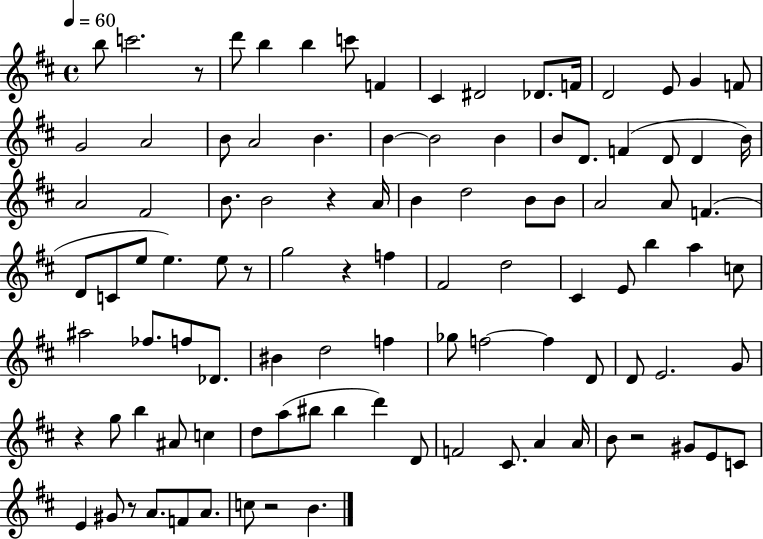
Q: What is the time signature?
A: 4/4